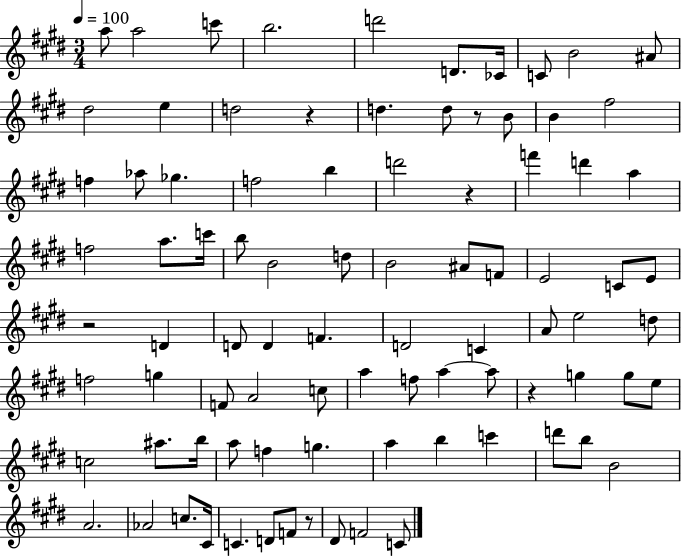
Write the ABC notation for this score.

X:1
T:
M:3/4
L:1/8
Q:1/4=100
K:E
a a4 =c' | b6 | =d'4 =D3/2 _C/2 | =C B4 ^A |
d4 e2 | =d4 z2 | =d3 =d z B | B2 f4 |
=f2 _a _g3 | =f4 b2 | =d'4 z2 | =f'2 =d'2 a2 |
=f4 a3/2 =c'/2 | b B4 =d | B4 ^A =F | E4 =C E |
z4 =D2 | =D =D2 =F3 | =D4 =C2 | A e4 =d |
=f4 =g2 | =F A4 =c | a2 =f a2- a | z2 =g2 =g e |
=c4 ^a3/2 b/2 | a =f2 =g3 | a2 b2 =c'2 | =d' b B4 |
A6 | _A4 =c3/2 ^C/2 | =C3 =D =F z | D =F4 =C |]